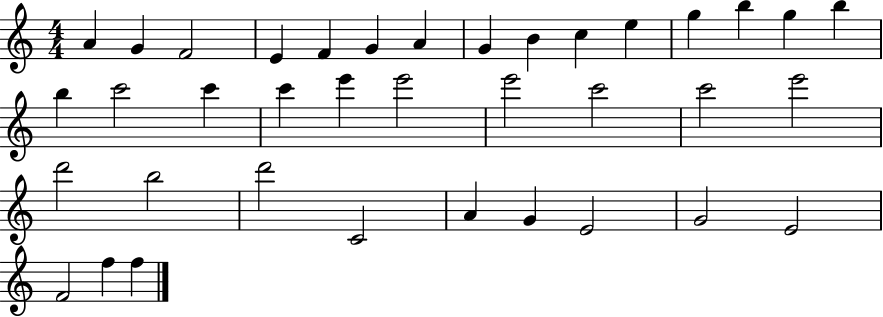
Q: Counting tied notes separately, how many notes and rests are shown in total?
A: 37